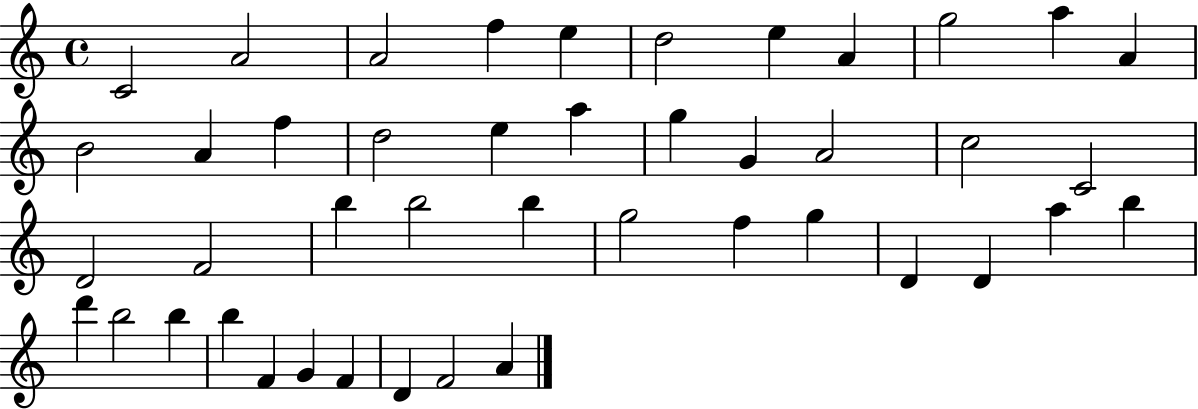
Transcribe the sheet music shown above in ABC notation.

X:1
T:
M:C
L:1/8
K:C
C4 A4 | A4 f2 e2 | d4 e2 A2 | g4 a2 A2 |
B4 A2 f2 | d4 e2 a2 | g2 G2 A4 | c4 C4 |
D4 F4 | b2 b4 b2 | g4 f2 g2 | D2 D2 a2 b2 |
d'2 b4 b2 | b2 F2 G2 F2 | D2 F4 A2 |]